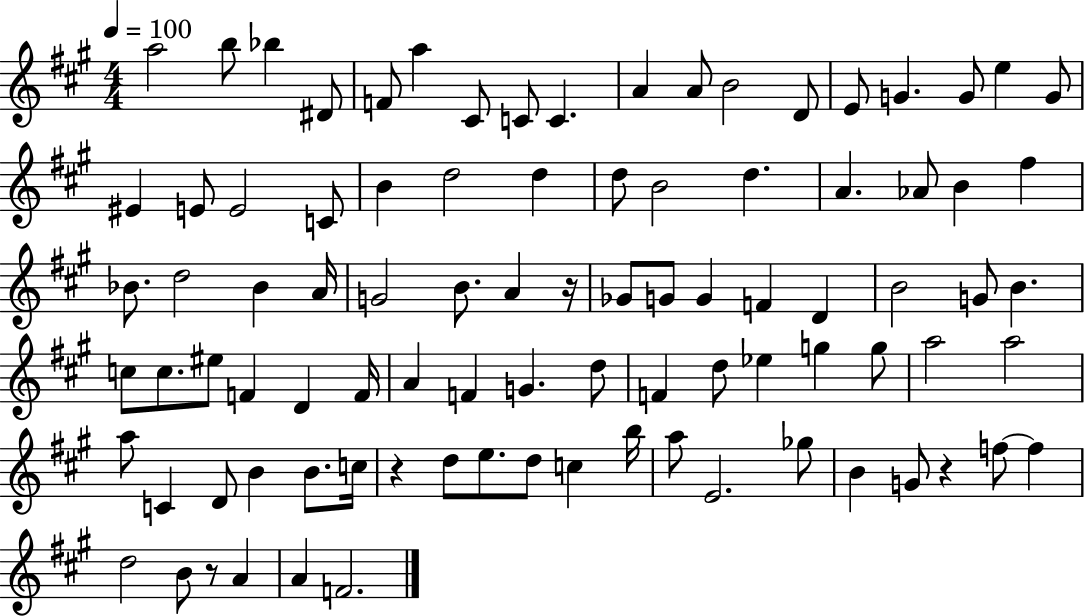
A5/h B5/e Bb5/q D#4/e F4/e A5/q C#4/e C4/e C4/q. A4/q A4/e B4/h D4/e E4/e G4/q. G4/e E5/q G4/e E#4/q E4/e E4/h C4/e B4/q D5/h D5/q D5/e B4/h D5/q. A4/q. Ab4/e B4/q F#5/q Bb4/e. D5/h Bb4/q A4/s G4/h B4/e. A4/q R/s Gb4/e G4/e G4/q F4/q D4/q B4/h G4/e B4/q. C5/e C5/e. E#5/e F4/q D4/q F4/s A4/q F4/q G4/q. D5/e F4/q D5/e Eb5/q G5/q G5/e A5/h A5/h A5/e C4/q D4/e B4/q B4/e. C5/s R/q D5/e E5/e. D5/e C5/q B5/s A5/e E4/h. Gb5/e B4/q G4/e R/q F5/e F5/q D5/h B4/e R/e A4/q A4/q F4/h.